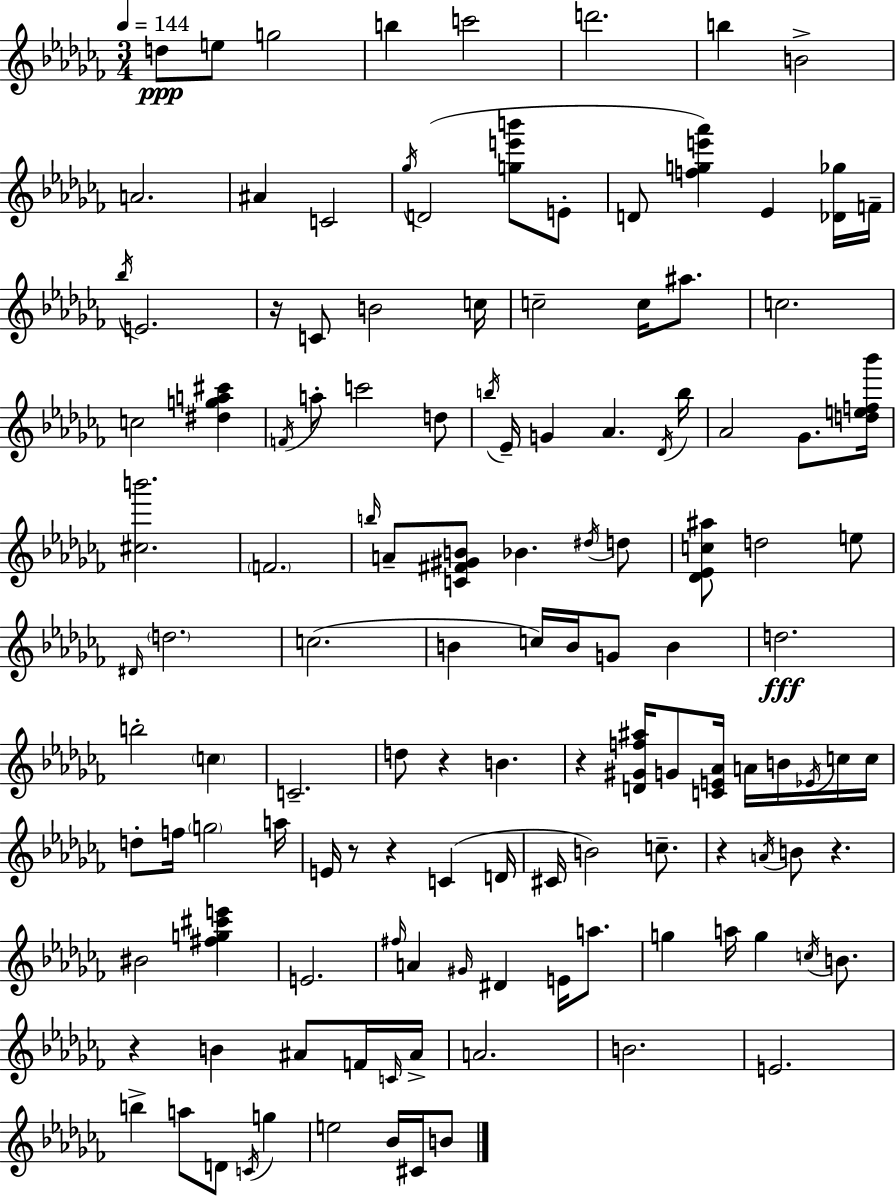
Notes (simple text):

D5/e E5/e G5/h B5/q C6/h D6/h. B5/q B4/h A4/h. A#4/q C4/h {Gb5/s} D4/h [G5,E6,B6]/e E4/e D4/e [F5,G5,E6,Ab6]/q Eb4/q [Db4,Gb5]/s F4/s {Bb5/s} E4/h. R/s C4/e B4/h C5/s C5/h C5/s A#5/e. C5/h. C5/h [D#5,G5,A5,C#6]/q {F4/s} A5/e C6/h D5/e {B5/s} Eb4/s G4/q Ab4/q. {Db4/s} B5/s Ab4/h Gb4/e. [D5,E5,F5,Bb6]/s [C#5,B6]/h. F4/h. {B5/s} A4/e [C4,F#4,G#4,B4]/e Bb4/q. {D#5/s} D5/e [Db4,Eb4,C5,A#5]/e D5/h E5/e {D#4/s} D5/h. C5/h. B4/q C5/s B4/s G4/e B4/q D5/h. B5/h C5/q C4/h. D5/e R/q B4/q. R/q [D4,G#4,F5,A#5]/s G4/e [C4,E4,Ab4]/s A4/s B4/s {Eb4/s} C5/s C5/s D5/e F5/s G5/h A5/s E4/s R/e R/q C4/q D4/s C#4/s B4/h C5/e. R/q {A4/s} B4/e R/q. B#4/h [F#5,G5,C#6,E6]/q E4/h. {F#5/s} A4/q {G#4/s} D#4/q E4/s A5/e. G5/q A5/s G5/q {C5/s} B4/e. R/q B4/q A#4/e F4/s {C4/s} A#4/s A4/h. B4/h. E4/h. B5/q A5/e D4/e {C4/s} G5/q E5/h Bb4/s C#4/s B4/e